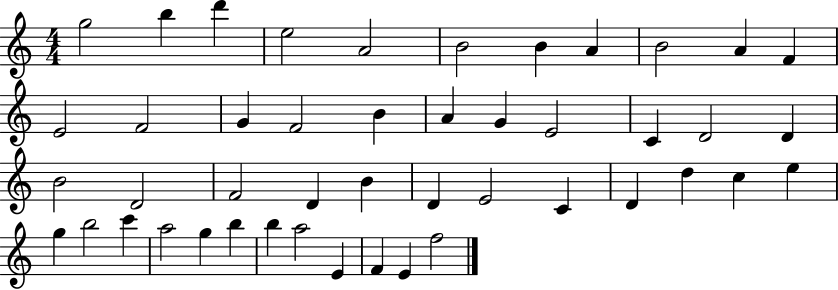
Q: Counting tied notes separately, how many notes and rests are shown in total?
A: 46